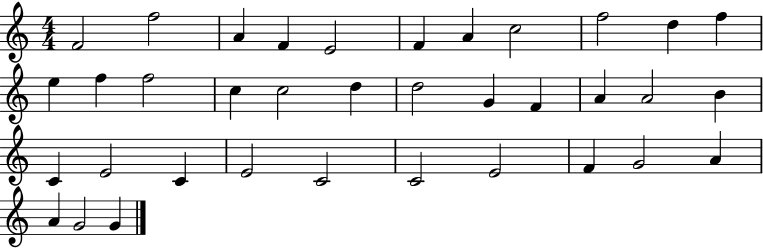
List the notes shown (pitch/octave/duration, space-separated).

F4/h F5/h A4/q F4/q E4/h F4/q A4/q C5/h F5/h D5/q F5/q E5/q F5/q F5/h C5/q C5/h D5/q D5/h G4/q F4/q A4/q A4/h B4/q C4/q E4/h C4/q E4/h C4/h C4/h E4/h F4/q G4/h A4/q A4/q G4/h G4/q